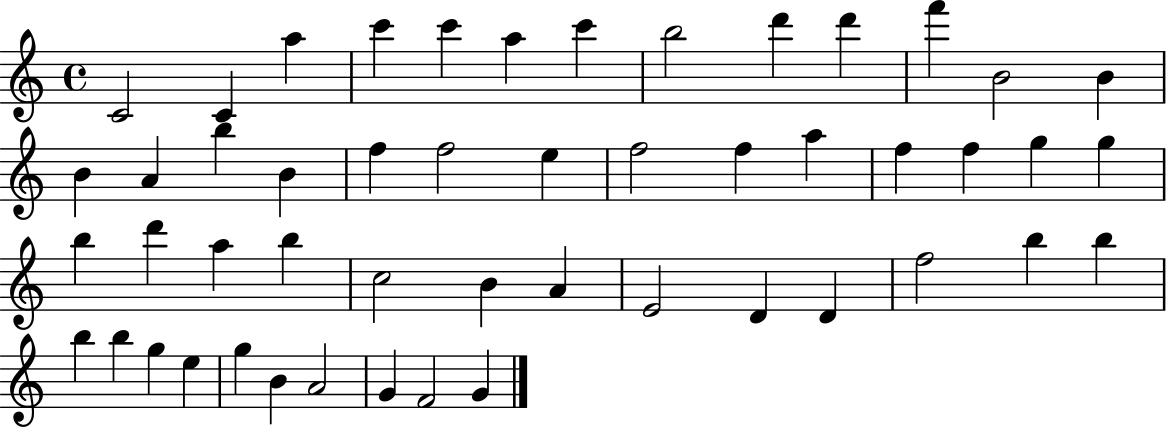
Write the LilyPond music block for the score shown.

{
  \clef treble
  \time 4/4
  \defaultTimeSignature
  \key c \major
  c'2 c'4 a''4 | c'''4 c'''4 a''4 c'''4 | b''2 d'''4 d'''4 | f'''4 b'2 b'4 | \break b'4 a'4 b''4 b'4 | f''4 f''2 e''4 | f''2 f''4 a''4 | f''4 f''4 g''4 g''4 | \break b''4 d'''4 a''4 b''4 | c''2 b'4 a'4 | e'2 d'4 d'4 | f''2 b''4 b''4 | \break b''4 b''4 g''4 e''4 | g''4 b'4 a'2 | g'4 f'2 g'4 | \bar "|."
}